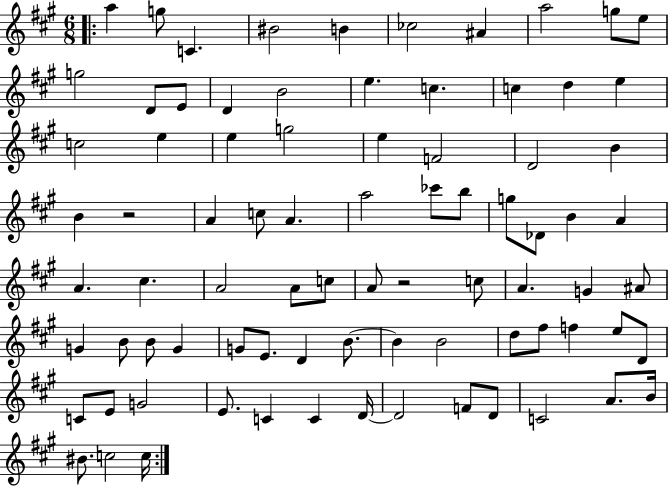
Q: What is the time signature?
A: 6/8